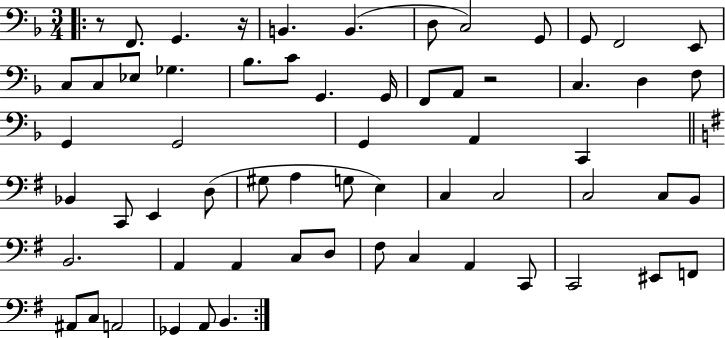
{
  \clef bass
  \numericTimeSignature
  \time 3/4
  \key f \major
  \repeat volta 2 { \bar ".|:" r8 f,8. g,4. r16 | b,4. b,4.( | d8 c2) g,8 | g,8 f,2 e,8 | \break c8 c8 ees8 ges4. | bes8. c'8 g,4. g,16 | f,8 a,8 r2 | c4. d4 f8 | \break g,4 g,2 | g,4 a,4 c,4 | \bar "||" \break \key g \major bes,4 c,8 e,4 d8( | gis8 a4 g8 e4) | c4 c2 | c2 c8 b,8 | \break b,2. | a,4 a,4 c8 d8 | fis8 c4 a,4 c,8 | c,2 eis,8 f,8 | \break ais,8 c8 a,2 | ges,4 a,8 b,4. | }
}